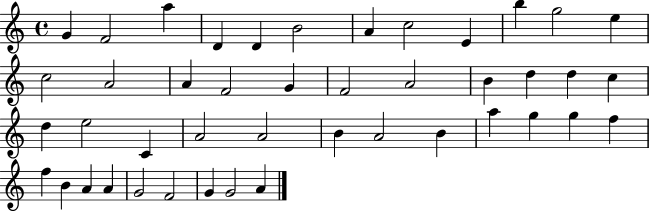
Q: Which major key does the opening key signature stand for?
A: C major